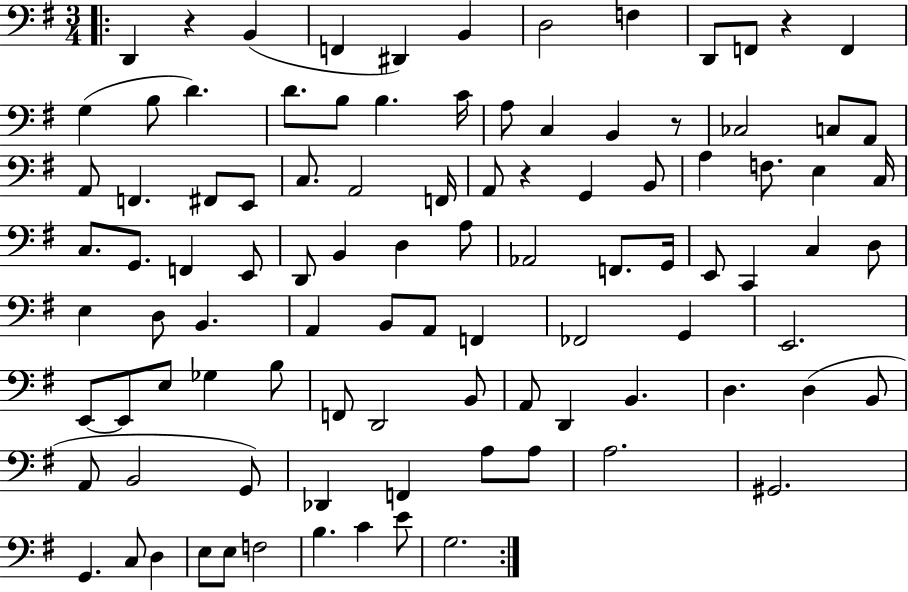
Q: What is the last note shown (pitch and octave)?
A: G3